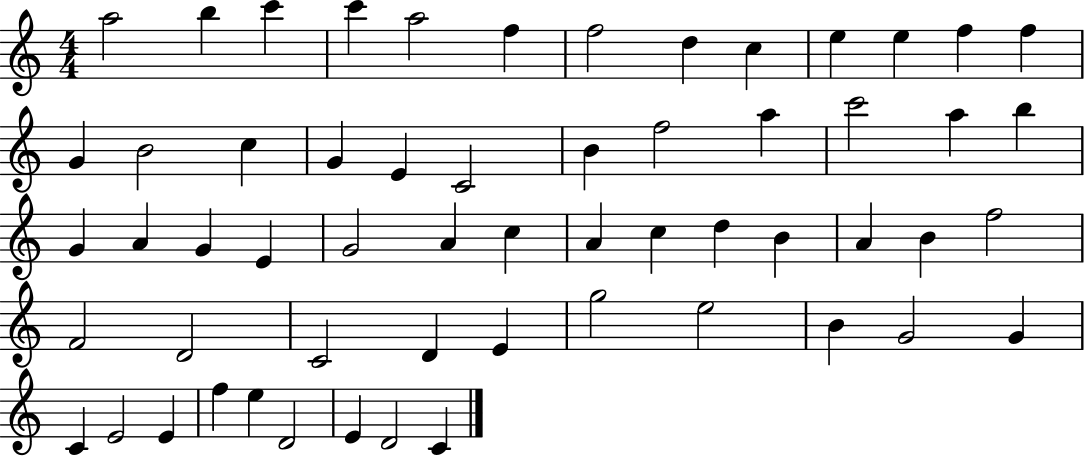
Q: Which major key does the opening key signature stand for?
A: C major